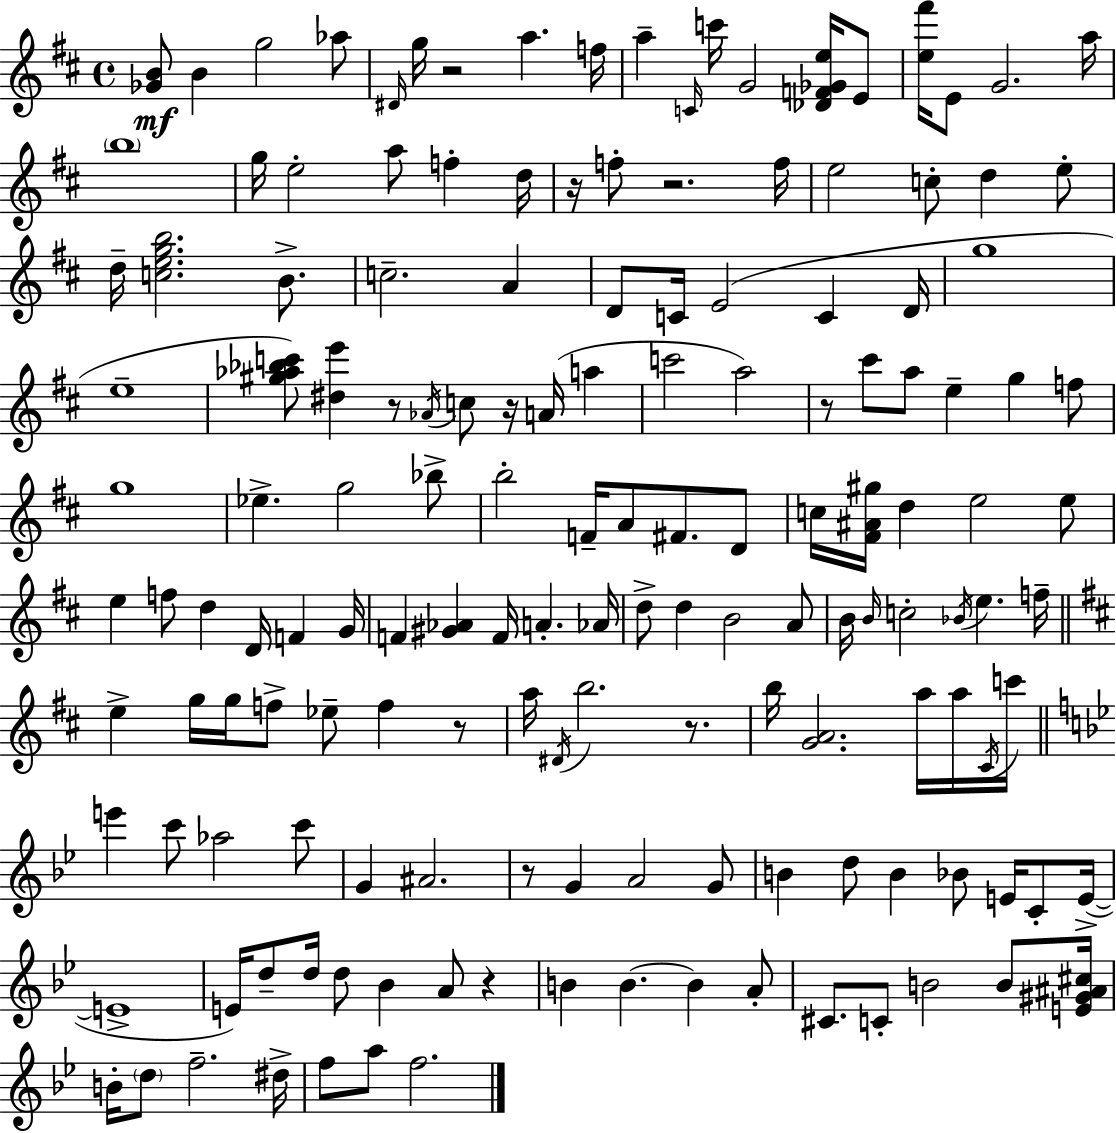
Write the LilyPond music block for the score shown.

{
  \clef treble
  \time 4/4
  \defaultTimeSignature
  \key d \major
  <ges' b'>8\mf b'4 g''2 aes''8 | \grace { dis'16 } g''16 r2 a''4. f''16 | a''4-- \grace { c'16 } c'''16 g'2 <des' f' ges' e''>16 e'8 | <e'' fis'''>16 e'8 g'2. a''16 | \break \parenthesize b''1 | g''16 e''2-. a''8 f''4-. d''16 | r16 f''8-. r2. f''16 | e''2 c''8-. d''4 e''8-. | \break d''16-- <c'' e'' g'' b''>2. b'8.-> | c''2.-- a'4 | d'8 c'16 e'2( c'4 d'16 | g''1 | \break e''1-- | <gis'' aes'' bes'' c'''>8) <dis'' e'''>4 r8 \acciaccatura { aes'16 } c''8 r16 a'16( a''4 | c'''2 a''2) | r8 cis'''8 a''8 e''4-- g''4 f''8 | \break g''1 | ees''4.-> g''2 bes''8-> | b''2-. f'16-- a'8 fis'8. d'8 | c''16 <fis' ais' gis''>16 d''4 e''2 e''8 | \break e''4 f''8 d''4 d'16 f'4 g'16 | f'4 <gis' aes'>4 f'16 a'4.-. aes'16 | d''8-> d''4 b'2 a'8 | b'16 \grace { b'16 } c''2-. \acciaccatura { bes'16 } e''4. f''16-- | \break \bar "||" \break \key b \minor e''4-> g''16 g''16 f''8-> ees''8-- f''4 r8 | a''16 \acciaccatura { dis'16 } b''2. r8. | b''16 <g' a'>2. a''16 a''16 \acciaccatura { cis'16 } c'''16 | \bar "||" \break \key g \minor e'''4 c'''8 aes''2 c'''8 | g'4 ais'2. | r8 g'4 a'2 g'8 | b'4 d''8 b'4 bes'8 e'16 c'8-. e'16->~( | \break e'1-> | e'16) d''8-- d''16 d''8 bes'4 a'8 r4 | b'4 b'4.~ b'4 a'8-. | cis'8. c'8-. b'2 b'8 <e' gis' ais' cis''>16 | \break b'16-. \parenthesize d''8 f''2.-- dis''16-> | f''8 a''8 f''2. | \bar "|."
}